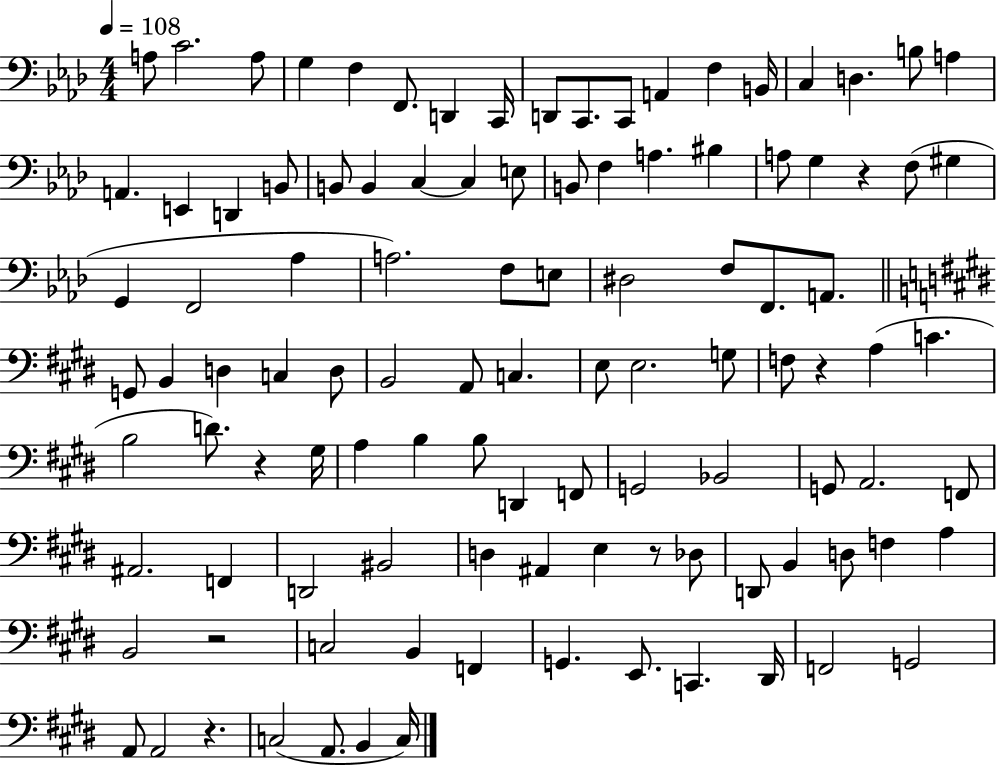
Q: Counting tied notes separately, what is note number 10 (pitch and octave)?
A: C2